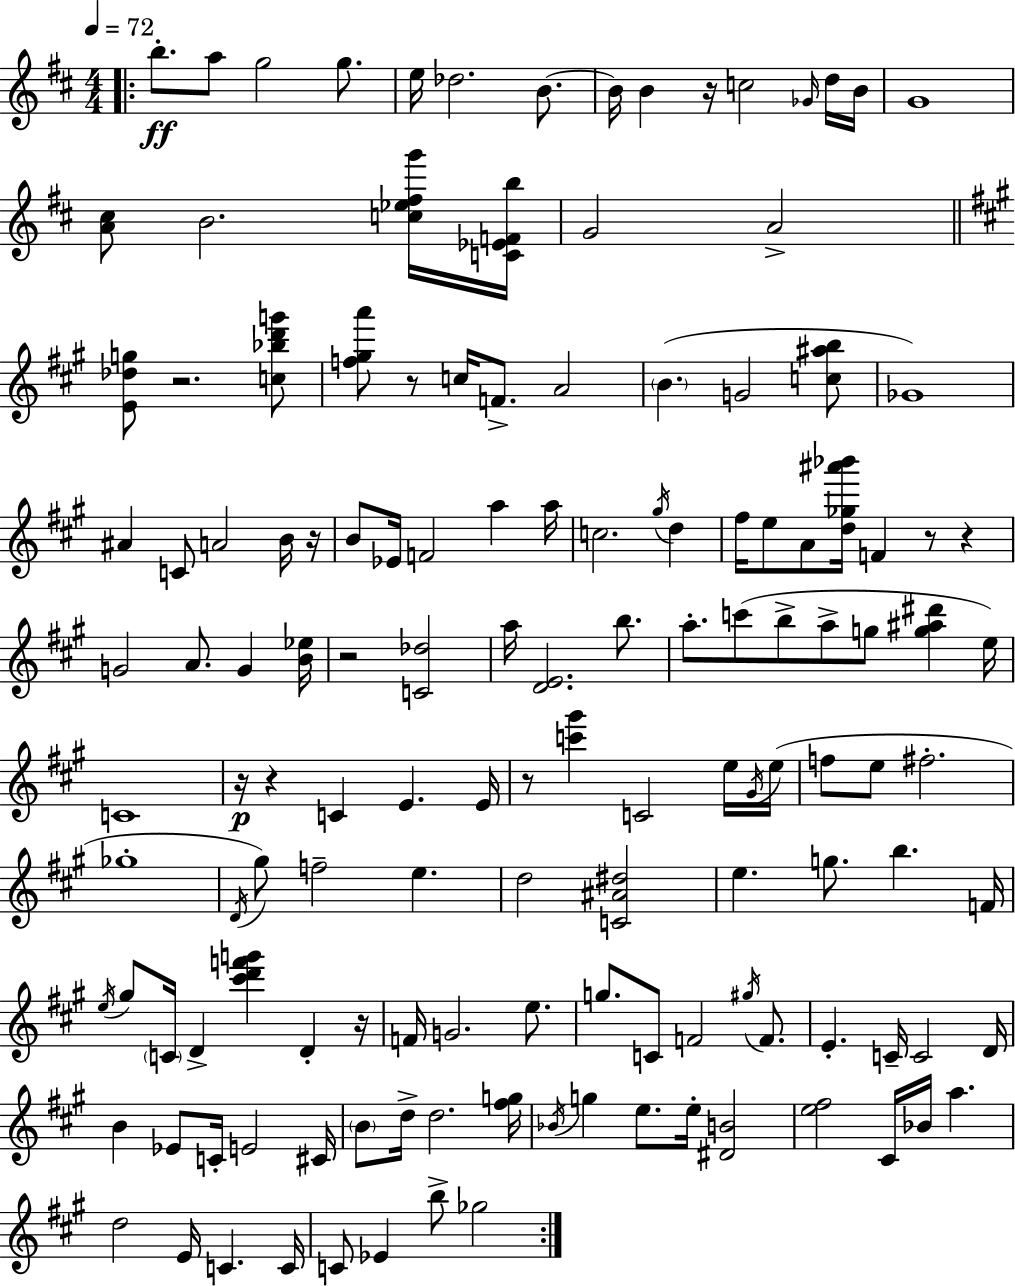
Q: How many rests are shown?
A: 11